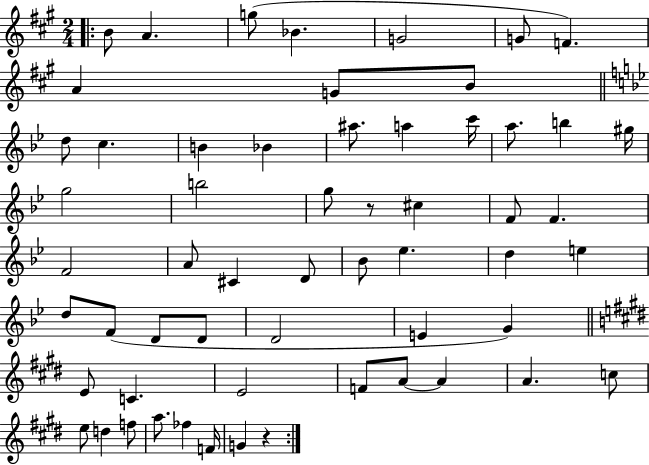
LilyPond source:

{
  \clef treble
  \numericTimeSignature
  \time 2/4
  \key a \major
  \repeat volta 2 { \bar ".|:" b'8 a'4. | g''8( bes'4. | g'2 | g'8 f'4.) | \break a'4 g'8 b'8 | \bar "||" \break \key g \minor d''8 c''4. | b'4 bes'4 | ais''8. a''4 c'''16 | a''8. b''4 gis''16 | \break g''2 | b''2 | g''8 r8 cis''4 | f'8 f'4. | \break f'2 | a'8 cis'4 d'8 | bes'8 ees''4. | d''4 e''4 | \break d''8 f'8( d'8 d'8 | d'2 | e'4 g'4) | \bar "||" \break \key e \major e'8 c'4. | e'2 | f'8 a'8~ a'4 | a'4. c''8 | \break e''8 d''4 f''8 | a''8. fes''4 f'16 | g'4 r4 | }
}